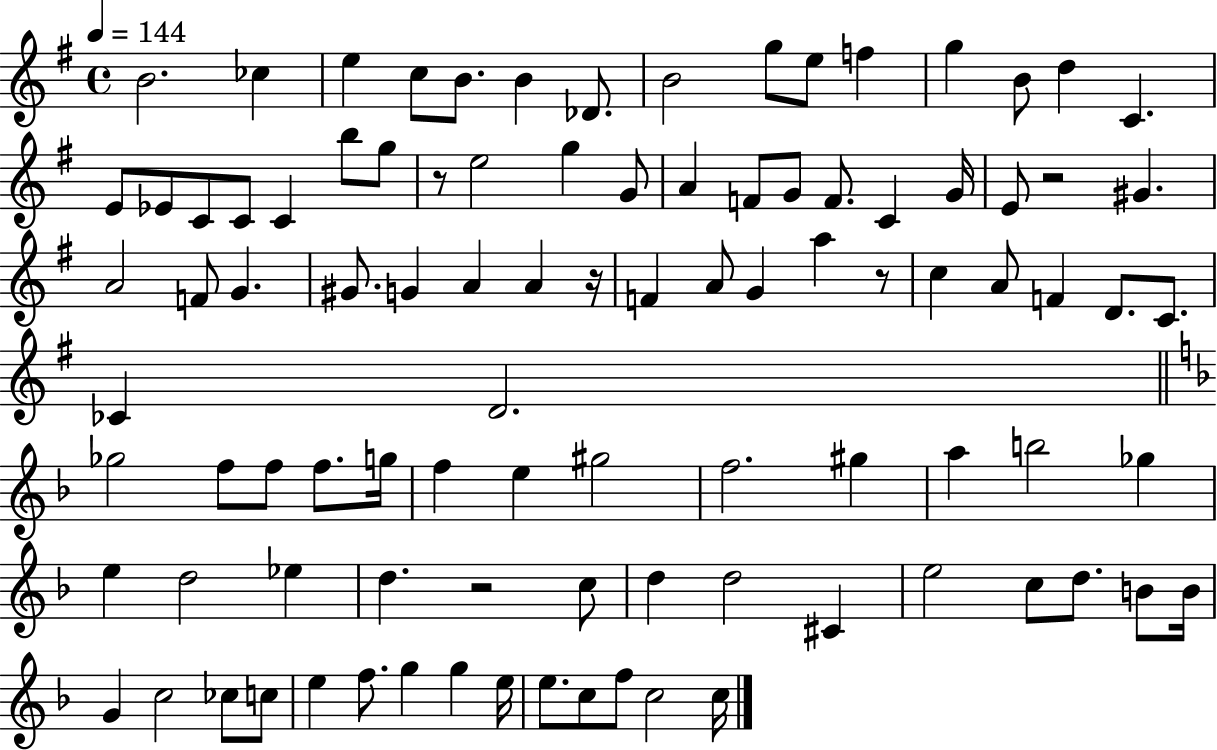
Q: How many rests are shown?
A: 5